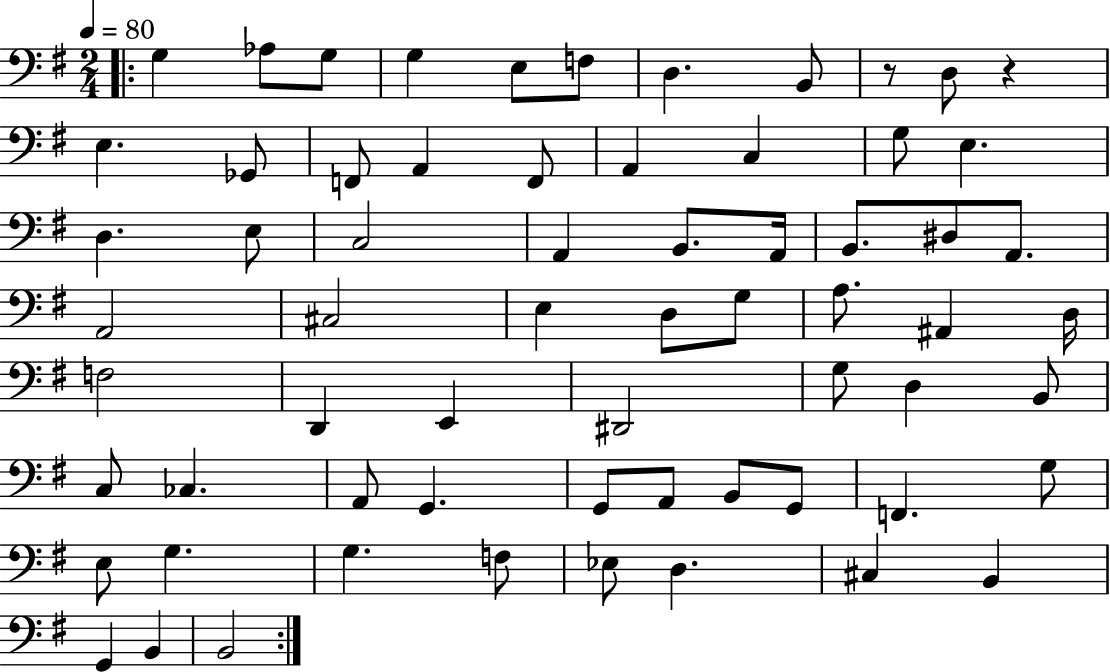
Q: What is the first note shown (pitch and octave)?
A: G3